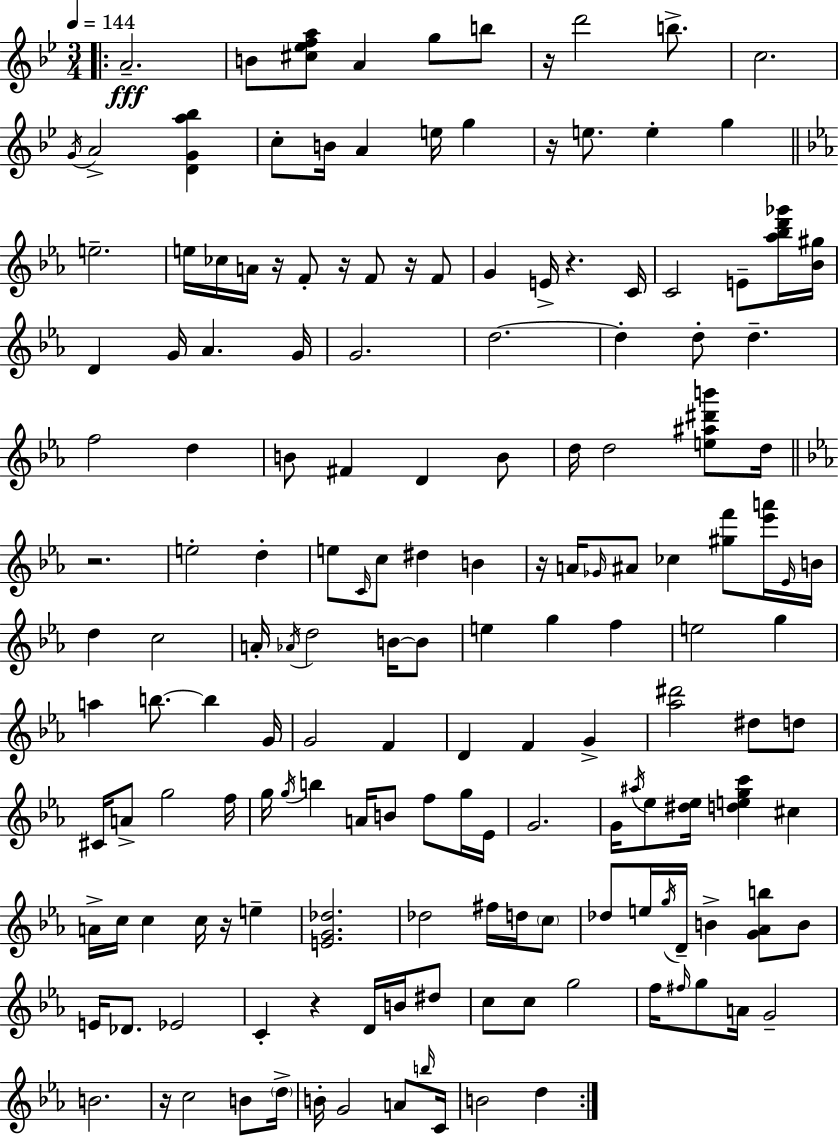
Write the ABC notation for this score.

X:1
T:
M:3/4
L:1/8
Q:1/4=144
K:Bb
|: !fff!!tenuto!A6 | =B [^cefa] A2 g =b | z/2 d'4 !accent!=b3/2 | c6 |
{/G/2} !accent!A4 [DGab]2 | .c =B/2 A2 =e/2 g2 | z/2 =e3/2 .=e2 g2 ||
K:Cm
!tenuto!=e6 | =e/2 _c/2 =A/2 z/2 .F z/2 F z/2 F | G2 !accent!=E/2 z3 C/2 | C4 !tenuto!=E [abd'_g']/2 [B^g]/2 |
D2 G/2 A3 G/2 | G6 | d6- | .d2 .d !tenuto!d3 |
f4 d2 | =B ^F2 D2 =B | d/2 d4 [=e^a^d'=b'] =d/2 ||
K:Eb
z6 | .=e4 .d2 | =e {C/2} c ^d2 =B2 | z/2 =A/2 {_G/2} ^A _c2 [^gf'] [e'=a']/2 {E/2} =B/2 |
d2 c4 | .=A/2 {/_A/2} d4 =B/2- =B | =e2 g2 f2 | =e4 g2 |
=a2 =b3/2- =b2 G/2 | G4 F2 | D2 F2 !accent!G2 | [a^d']4 ^d =d |
^C/2 !accent!=A g4 f/2 | g/2 {/g/2} =b2 =A/2 =B f g/2 E/2 | G6 | G/2 {/^a/2} e [^de]/2 [=d=egc']2 ^c2 |
!accent!=A/2 c/2 c2 c/2 z/2 !tenuto!=e2 | [=EG_d]6 | _d4 ^f/2 =d/2 c | _d =e/2 {/g/2} !tenuto!=D/2 !accent!=B2 [GA=b] =B |
=E/2 _D3/2 _E4 | .C2 z2 D/2 =B/2 ^d | c c g4 | f/2 {^f/2} g =A/2 !tenuto!G4 |
=B6 | z/2 c4 =B !accent!d/2 | .=B/2 G4 =A {=b/2} C/2 | =B4 d2 :|